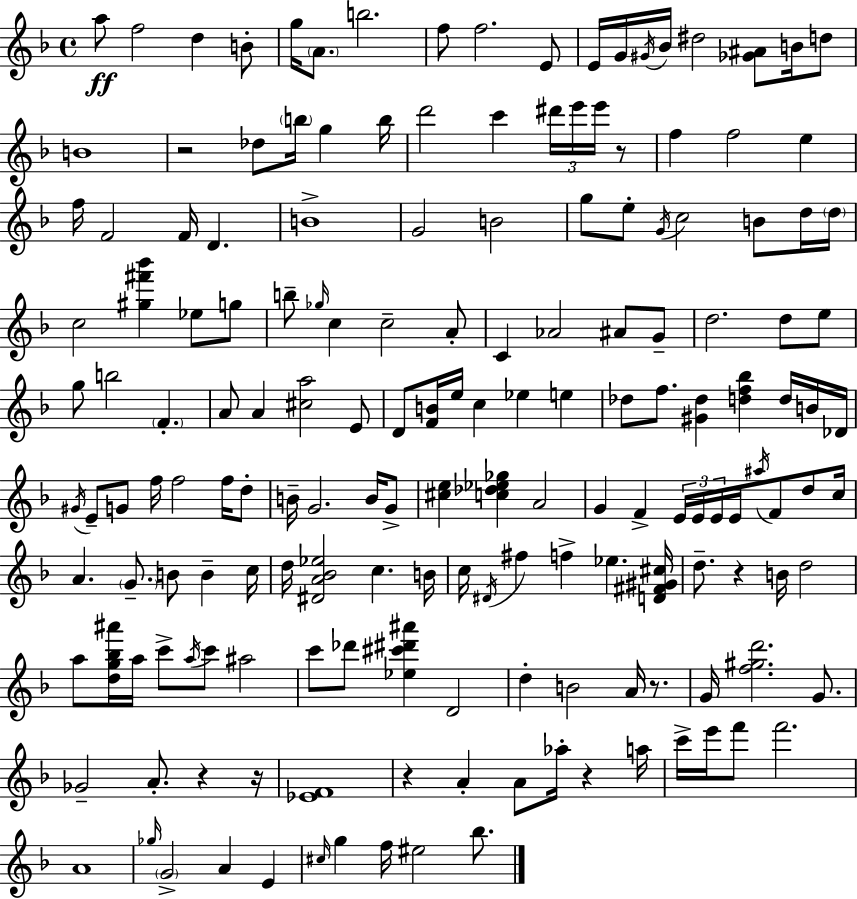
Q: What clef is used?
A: treble